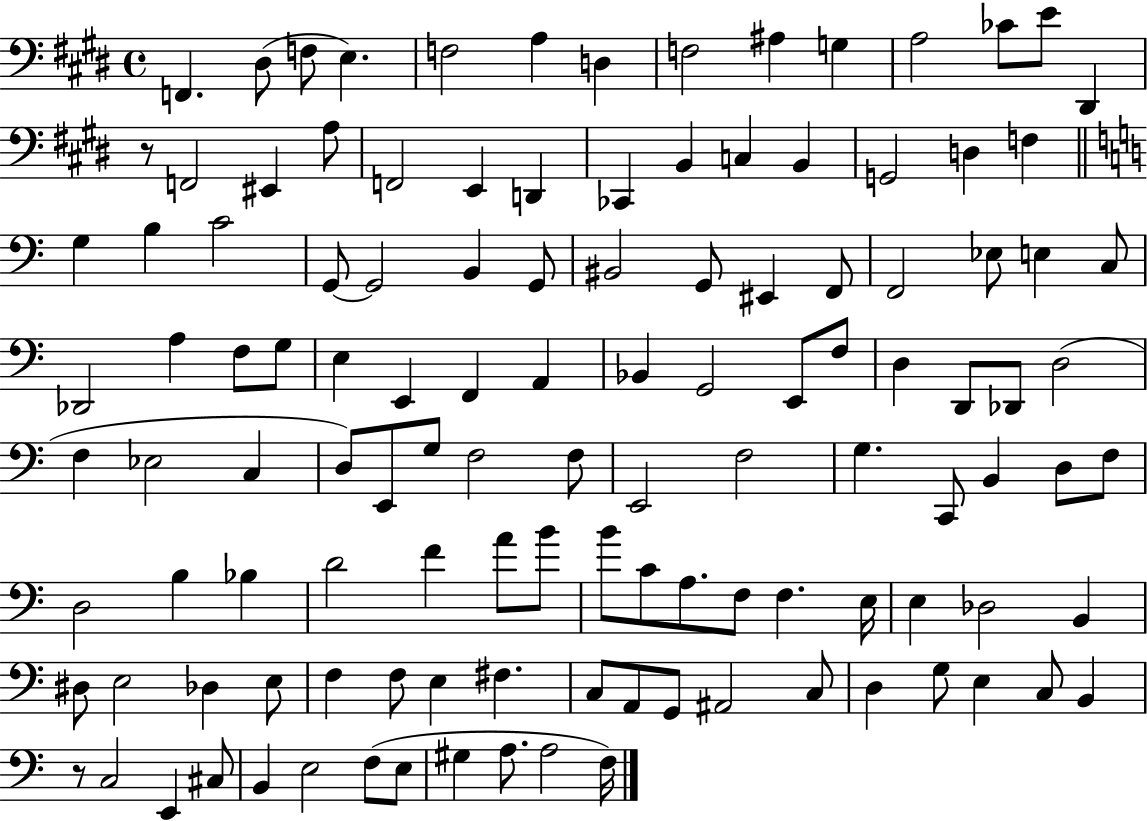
F2/q. D#3/e F3/e E3/q. F3/h A3/q D3/q F3/h A#3/q G3/q A3/h Cb4/e E4/e D#2/q R/e F2/h E#2/q A3/e F2/h E2/q D2/q Cb2/q B2/q C3/q B2/q G2/h D3/q F3/q G3/q B3/q C4/h G2/e G2/h B2/q G2/e B#2/h G2/e E#2/q F2/e F2/h Eb3/e E3/q C3/e Db2/h A3/q F3/e G3/e E3/q E2/q F2/q A2/q Bb2/q G2/h E2/e F3/e D3/q D2/e Db2/e D3/h F3/q Eb3/h C3/q D3/e E2/e G3/e F3/h F3/e E2/h F3/h G3/q. C2/e B2/q D3/e F3/e D3/h B3/q Bb3/q D4/h F4/q A4/e B4/e B4/e C4/e A3/e. F3/e F3/q. E3/s E3/q Db3/h B2/q D#3/e E3/h Db3/q E3/e F3/q F3/e E3/q F#3/q. C3/e A2/e G2/e A#2/h C3/e D3/q G3/e E3/q C3/e B2/q R/e C3/h E2/q C#3/e B2/q E3/h F3/e E3/e G#3/q A3/e. A3/h F3/s